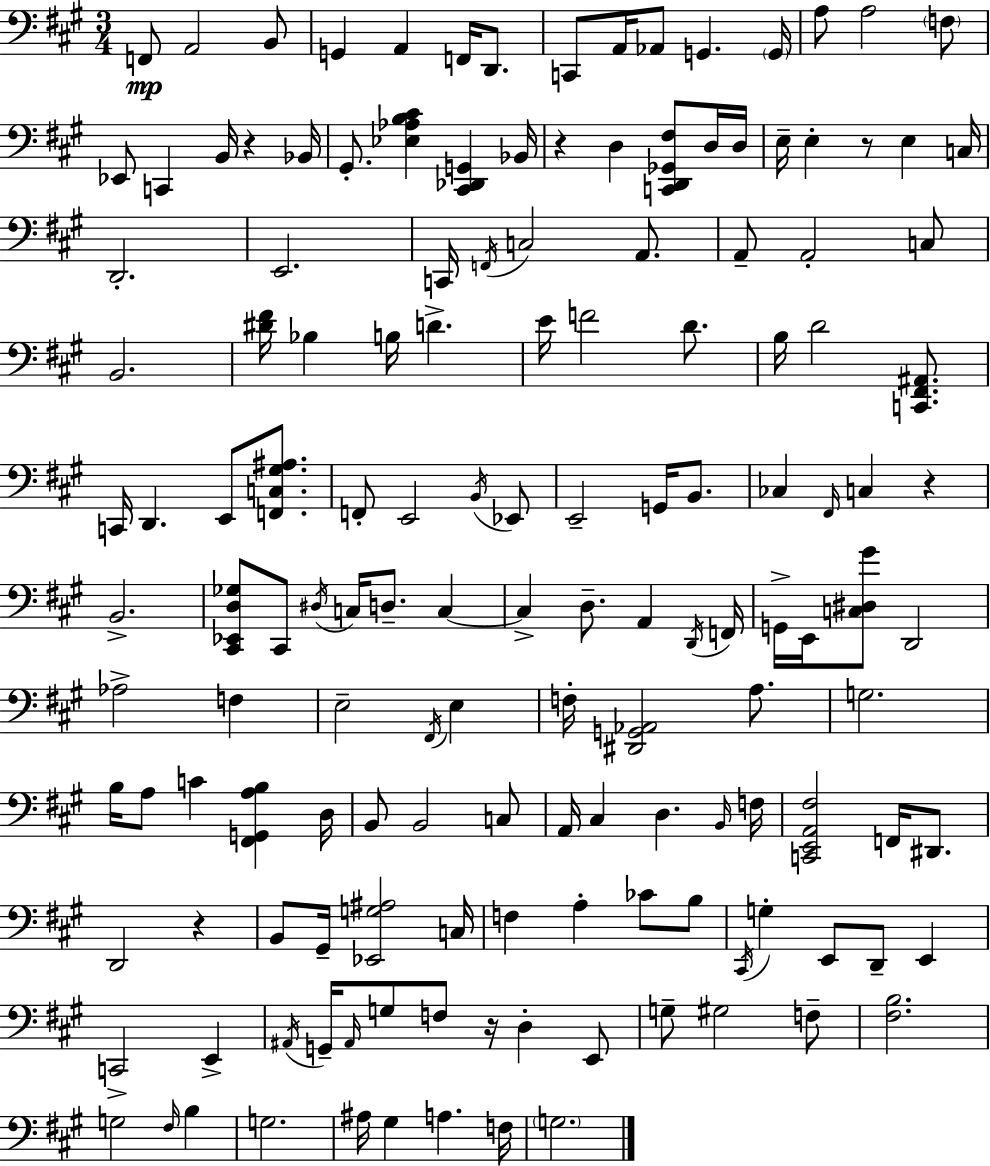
F2/e A2/h B2/e G2/q A2/q F2/s D2/e. C2/e A2/s Ab2/e G2/q. G2/s A3/e A3/h F3/e Eb2/e C2/q B2/s R/q Bb2/s G#2/e. [Eb3,Ab3,B3,C#4]/q [C#2,Db2,G2]/q Bb2/s R/q D3/q [C2,D2,Gb2,F#3]/e D3/s D3/s E3/s E3/q R/e E3/q C3/s D2/h. E2/h. C2/s {F2/s} C3/h A2/e. A2/e A2/h C3/e B2/h. [D#4,F#4]/s Bb3/q B3/s D4/q. E4/s F4/h D4/e. B3/s D4/h [C2,F#2,A#2]/e. C2/s D2/q. E2/e [F2,C3,G#3,A#3]/e. F2/e E2/h {B2/s} Eb2/e E2/h G2/s B2/e. Cb3/q {F#2/s} C3/q R/q B2/h. [C#2,Eb2,D3,Gb3]/e C#2/e {D#3/s} C3/s D3/e. C3/q C3/q D3/e. A2/q {D2/s} F2/s G2/s E2/s [C3,D#3,G#4]/e D2/h Ab3/h F3/q E3/h {F#2/s} E3/q F3/s [D#2,G2,Ab2]/h A3/e. G3/h. B3/s A3/e C4/q [F#2,G2,A3,B3]/q D3/s B2/e B2/h C3/e A2/s C#3/q D3/q. {B2/s} F3/s [C2,E2,A2,F#3]/h F2/s D#2/e. D2/h R/q B2/e G#2/s [Eb2,G3,A#3]/h C3/s F3/q A3/q Cb4/e B3/e {C#2/s} G3/q E2/e D2/e E2/q C2/h E2/q {A#2/s} G2/s {A#2/s} G3/e F3/e R/s D3/q E2/e G3/e G#3/h F3/e [F#3,B3]/h. G3/h {F#3/s} B3/q G3/h. A#3/s G#3/q A3/q. F3/s G3/h.